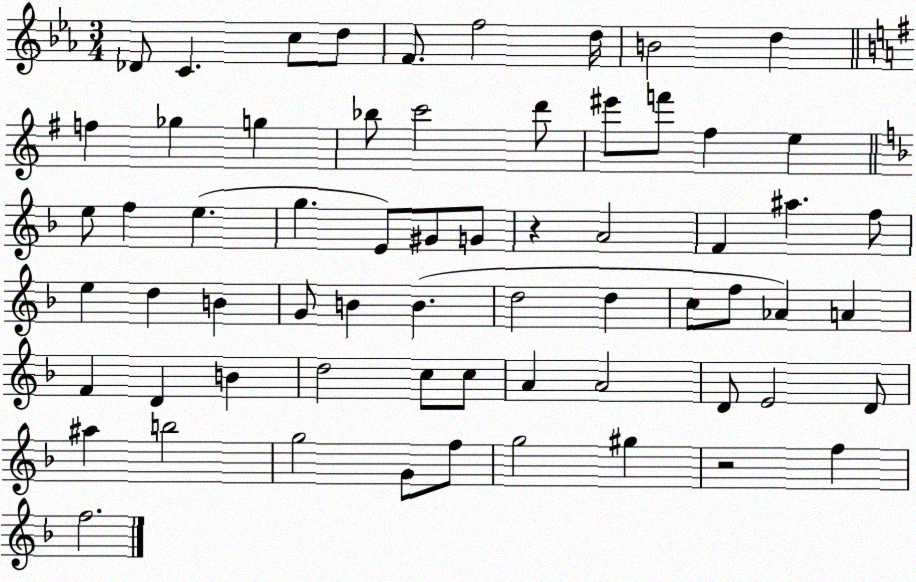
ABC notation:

X:1
T:
M:3/4
L:1/8
K:Eb
_D C3 c =d | F3/2 f4 d/2 | =B4 d2 ||
K:G
=f2 _g2 =g2 | _b c'4 d' | ^e' =f' ^f2 =e2 ||
K:Dm
e f2 (e3 | g3 E) ^G =G | z2 A4 | F2 ^a3 f |
e2 d2 =B2 | G =B2 (=B3 | d4 d2 | c f _A2) =A2 |
F2 D2 =B2 | d4 c c | A2 A4 | D E4 D |
^a2 =b4 | g4 G f | g4 ^g2 | z4 f2 |
f6 |]